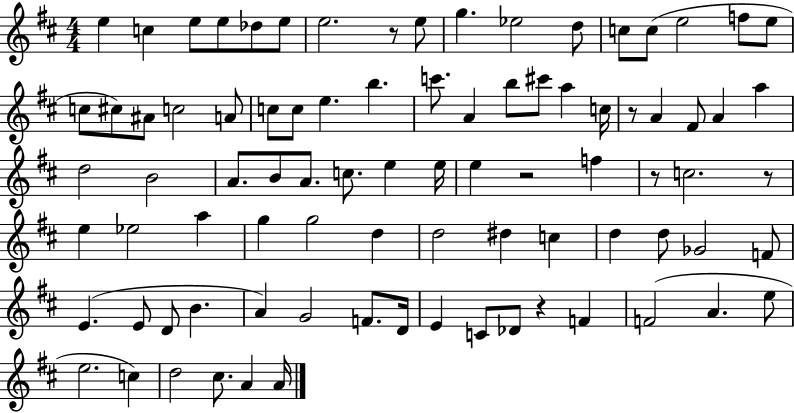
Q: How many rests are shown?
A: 6